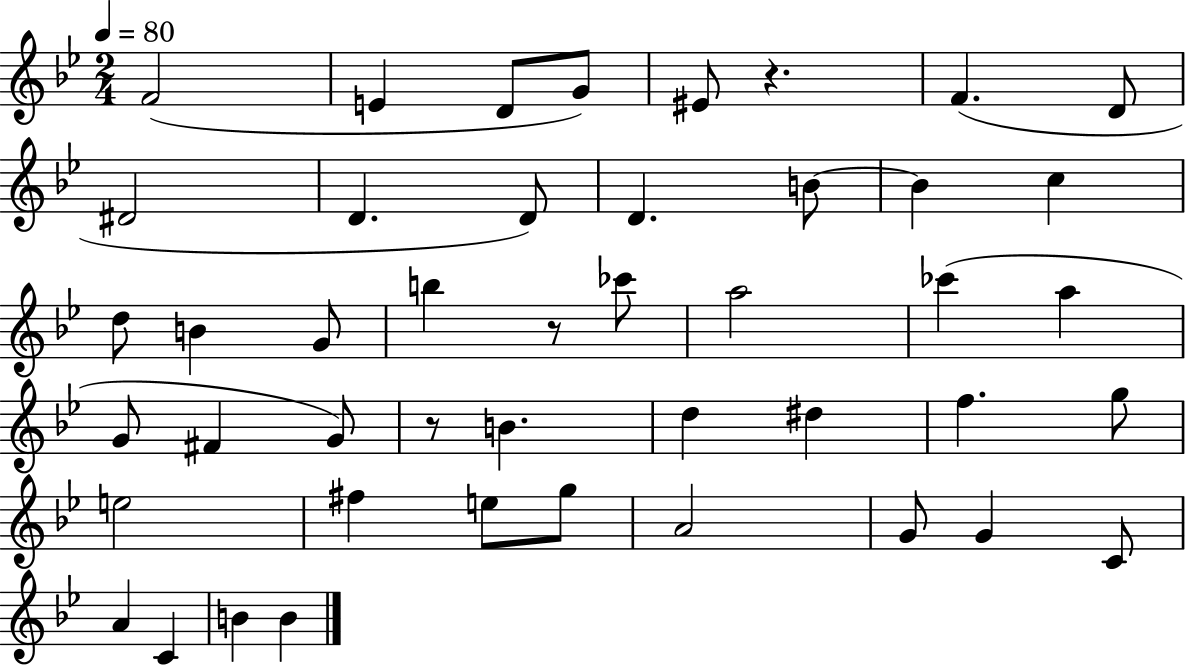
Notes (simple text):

F4/h E4/q D4/e G4/e E#4/e R/q. F4/q. D4/e D#4/h D4/q. D4/e D4/q. B4/e B4/q C5/q D5/e B4/q G4/e B5/q R/e Cb6/e A5/h Cb6/q A5/q G4/e F#4/q G4/e R/e B4/q. D5/q D#5/q F5/q. G5/e E5/h F#5/q E5/e G5/e A4/h G4/e G4/q C4/e A4/q C4/q B4/q B4/q